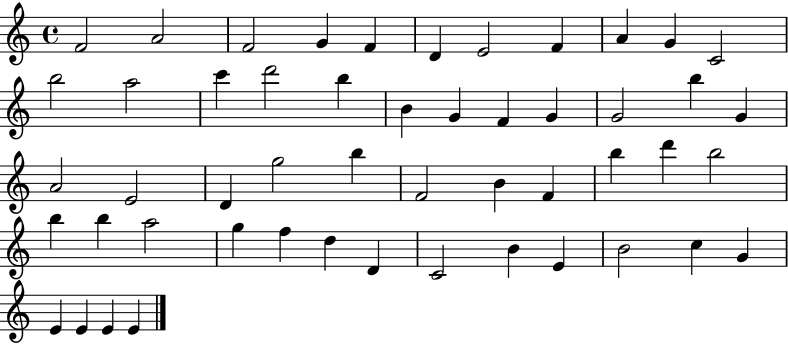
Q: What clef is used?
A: treble